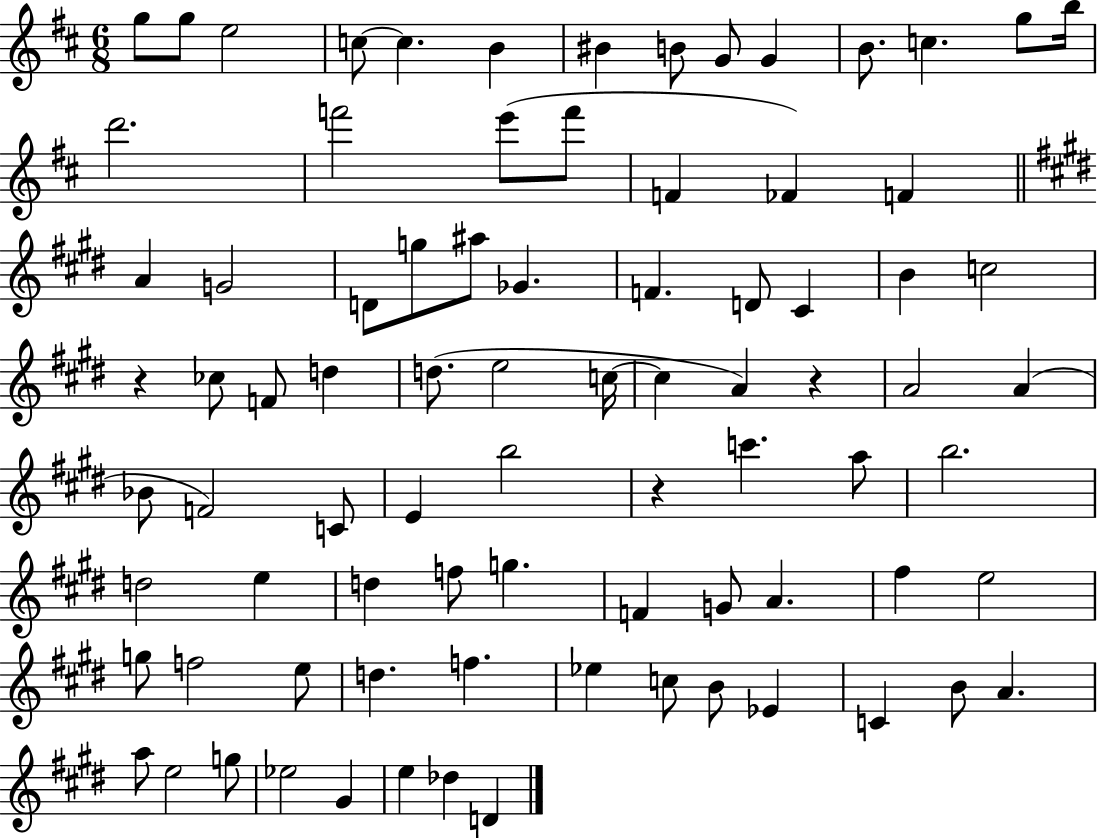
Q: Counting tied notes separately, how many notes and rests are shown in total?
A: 83